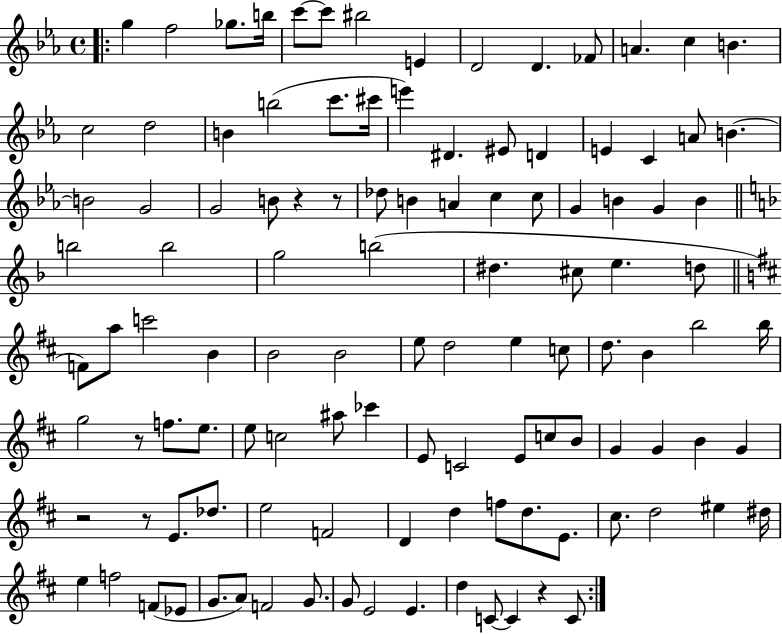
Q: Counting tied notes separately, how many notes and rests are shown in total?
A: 113